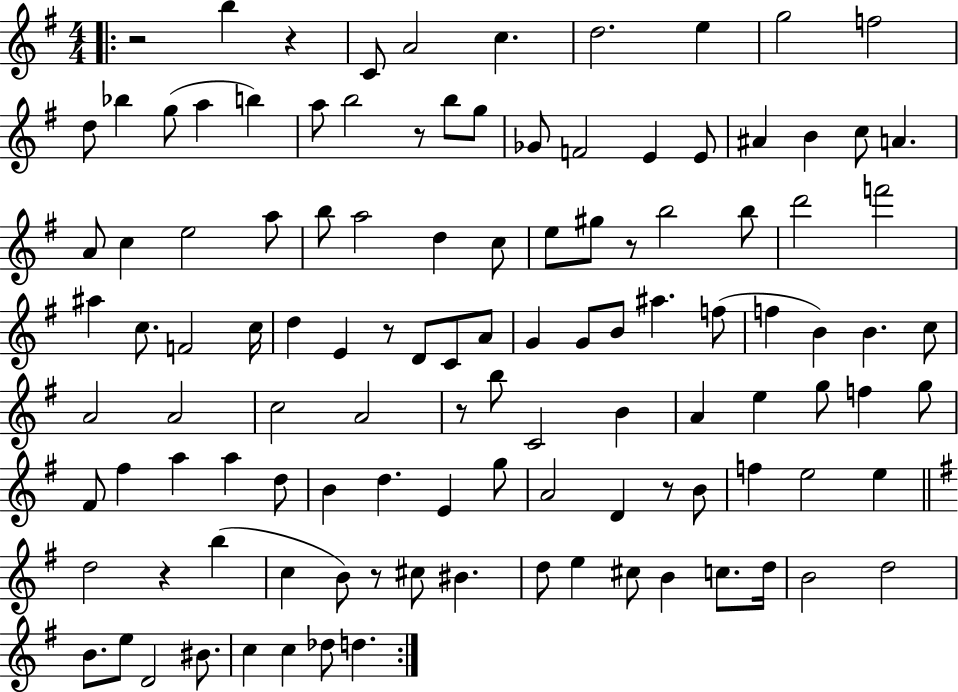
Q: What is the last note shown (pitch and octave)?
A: D5